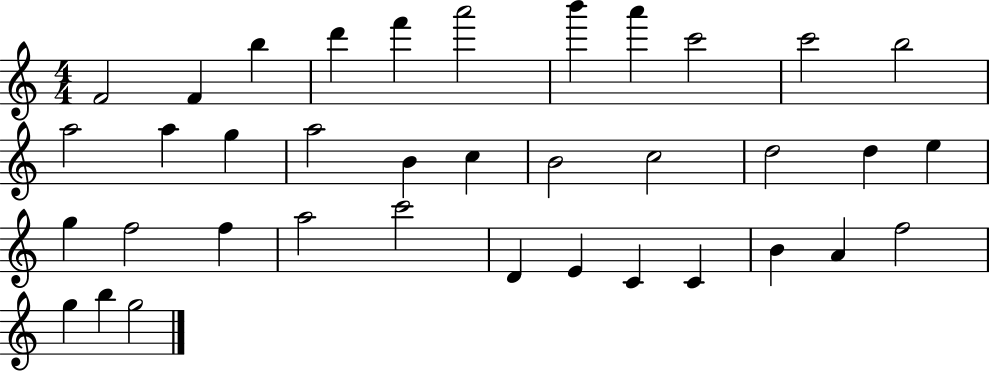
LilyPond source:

{
  \clef treble
  \numericTimeSignature
  \time 4/4
  \key c \major
  f'2 f'4 b''4 | d'''4 f'''4 a'''2 | b'''4 a'''4 c'''2 | c'''2 b''2 | \break a''2 a''4 g''4 | a''2 b'4 c''4 | b'2 c''2 | d''2 d''4 e''4 | \break g''4 f''2 f''4 | a''2 c'''2 | d'4 e'4 c'4 c'4 | b'4 a'4 f''2 | \break g''4 b''4 g''2 | \bar "|."
}